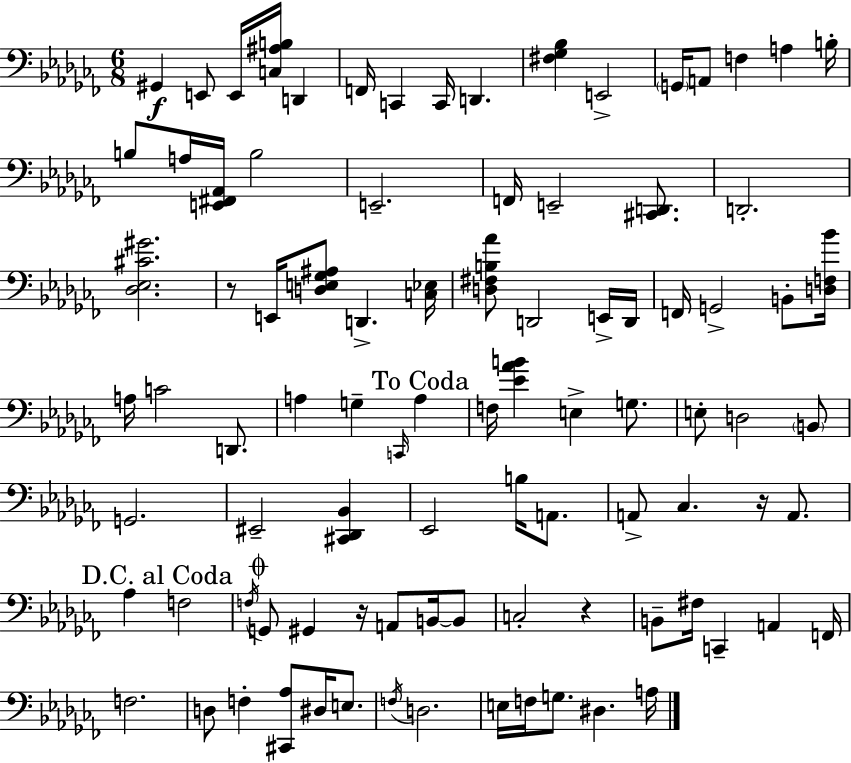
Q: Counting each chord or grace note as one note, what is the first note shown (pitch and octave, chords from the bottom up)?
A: G#2